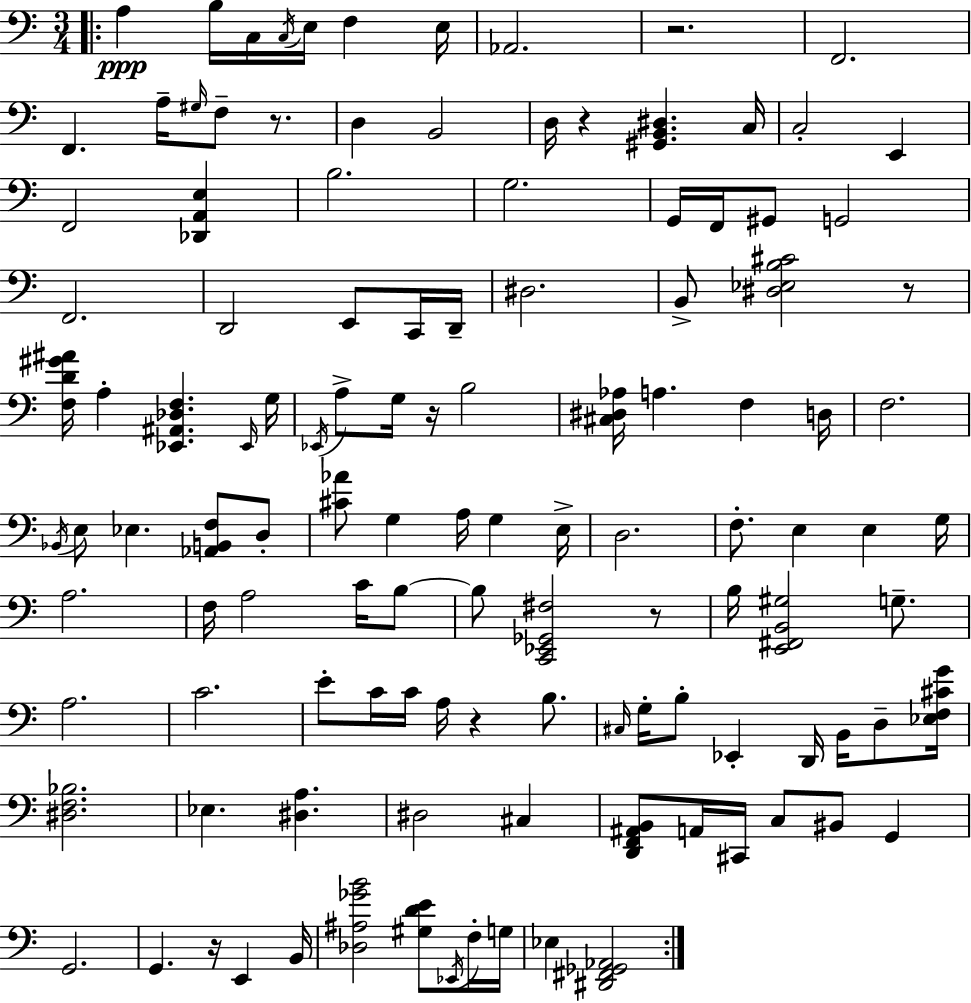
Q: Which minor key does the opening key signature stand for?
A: A minor